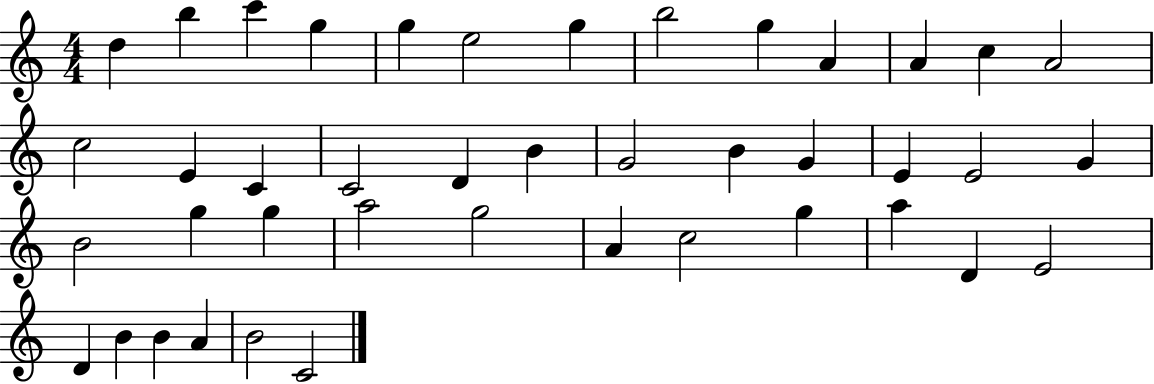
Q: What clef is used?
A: treble